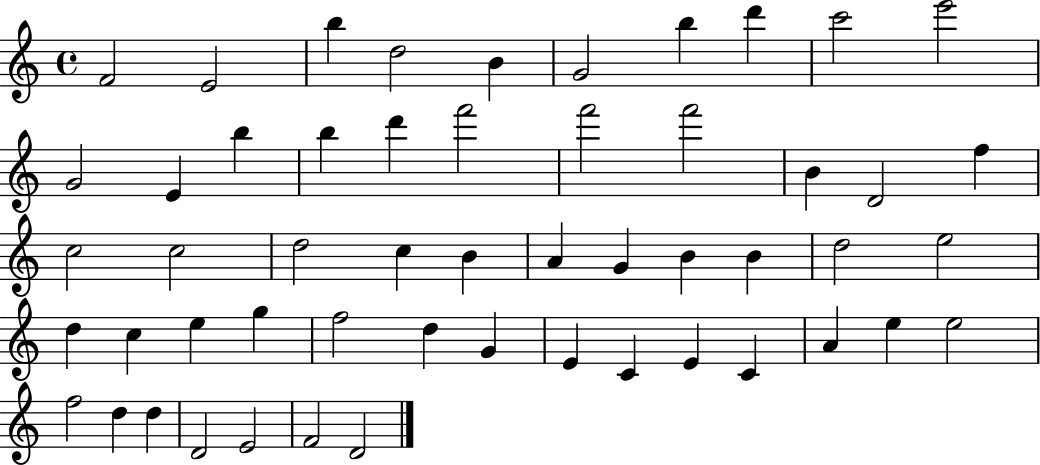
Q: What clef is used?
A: treble